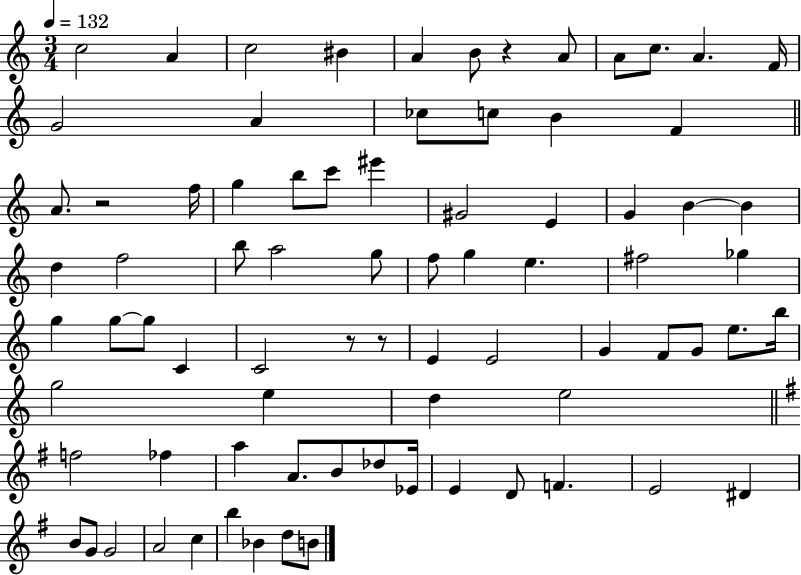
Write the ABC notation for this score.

X:1
T:
M:3/4
L:1/8
Q:1/4=132
K:C
c4 A2 | c4 ^B2 | A2 B z2 A | A c3/2 A3 F/2 |
G4 A2 | _c =c B2 F2 ||
K:Am
A3/2 z4 f/2 | g2 b c' ^e'2 | ^G4 E2 | G2 B2- B2 |
d2 f4 | b a4 g | f g2 e3 | ^f4 _g2 |
g2 g- g C2 | C4 z z | E2 E4 | G2 F G e3/2 b/2 |
g4 e2 | d2 e4 ||
K:G
=f4 _f2 | a2 A3/2 B _d _E/2 | E2 D =F3 | E4 ^D2 |
B G G4 | A4 c2 | b2 _B2 d =B |]